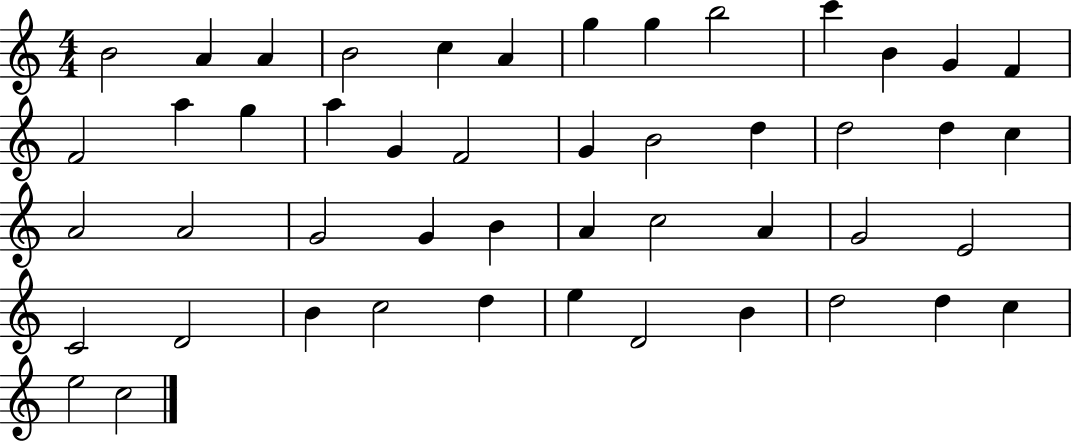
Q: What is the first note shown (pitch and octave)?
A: B4